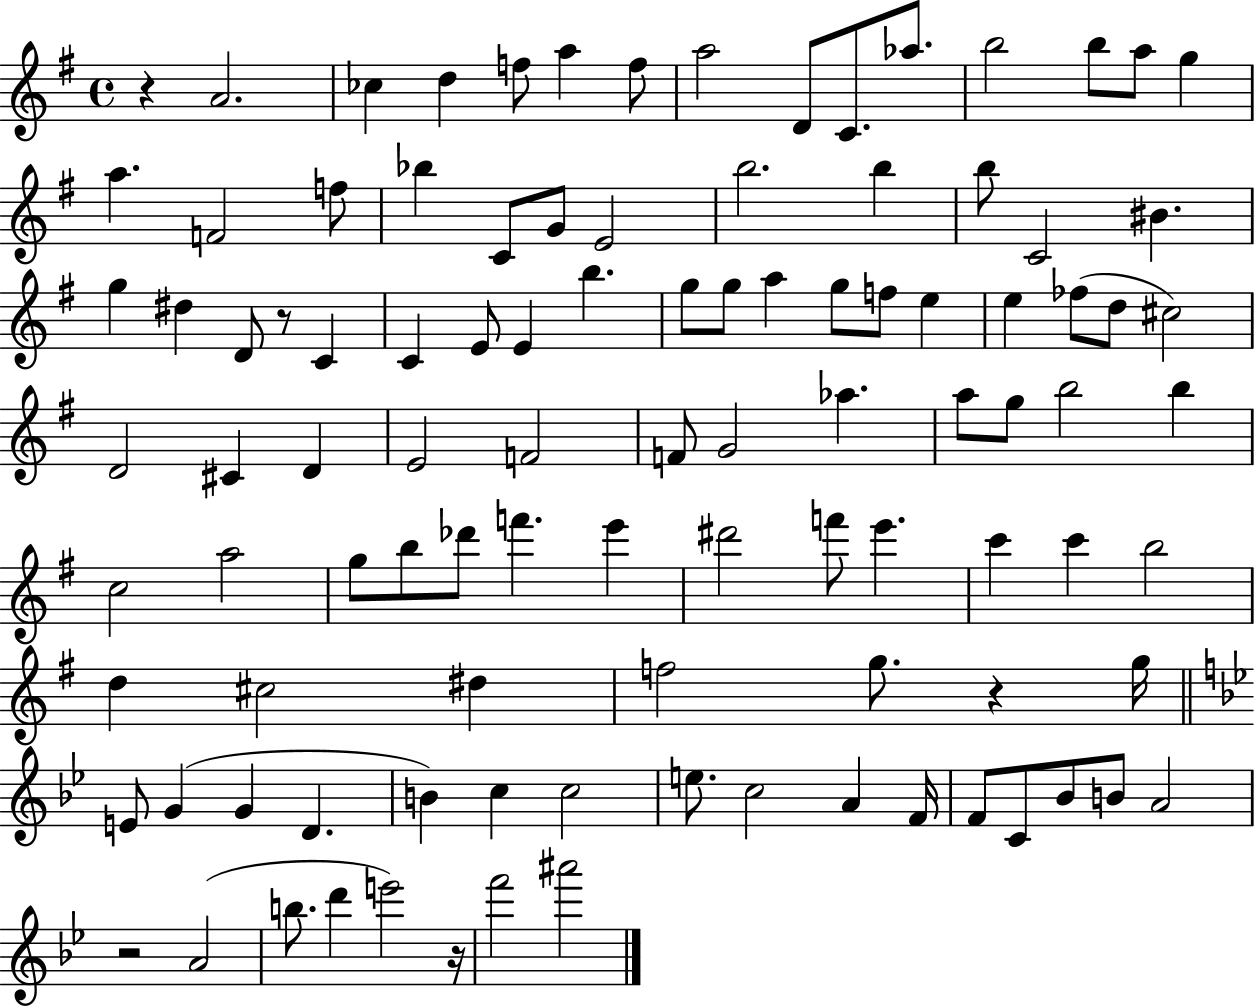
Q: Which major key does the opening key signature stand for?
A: G major